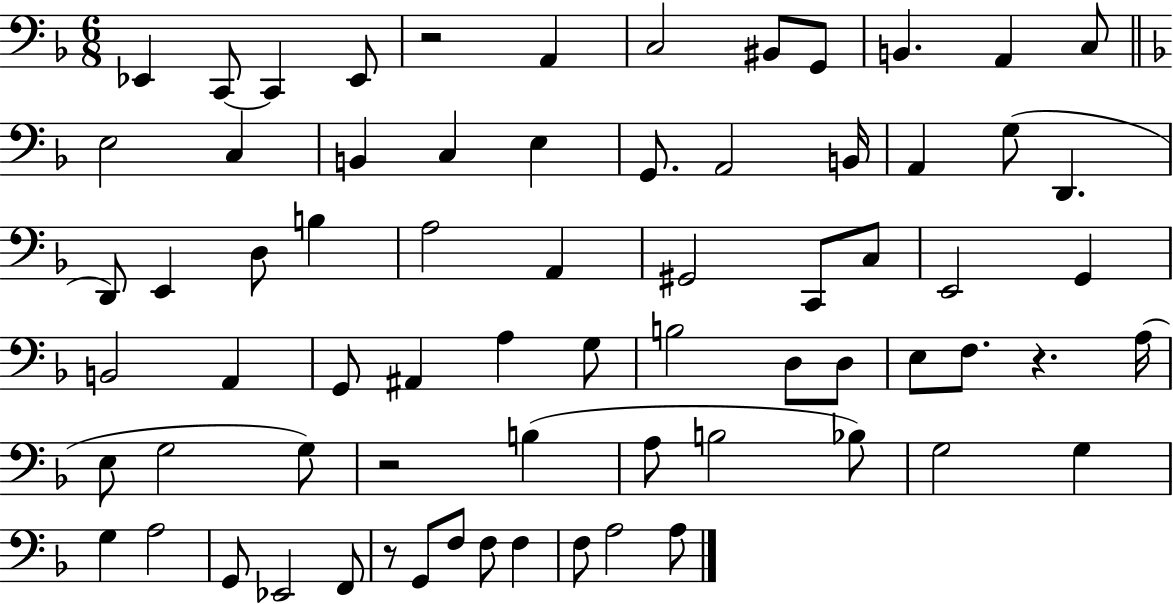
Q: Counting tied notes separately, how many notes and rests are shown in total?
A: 70